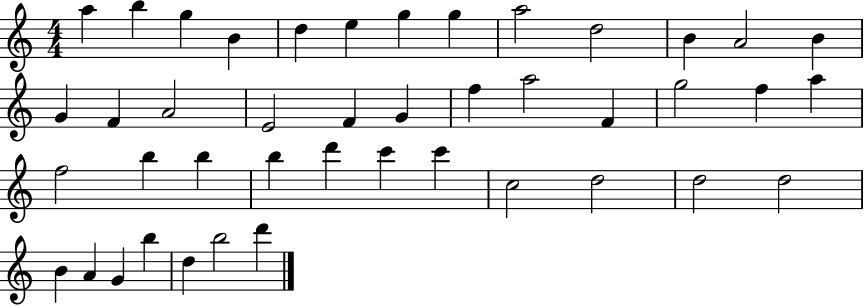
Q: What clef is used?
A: treble